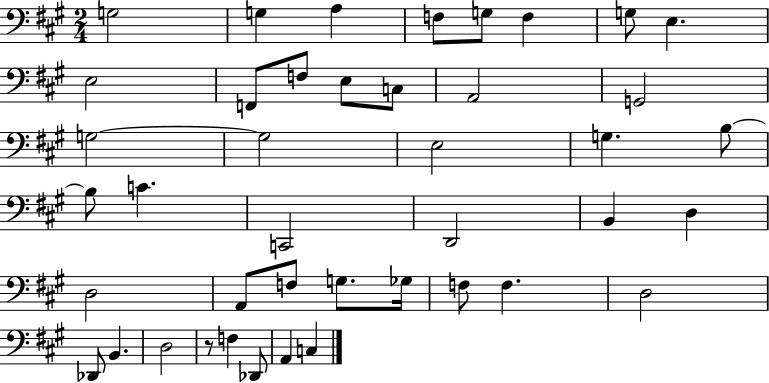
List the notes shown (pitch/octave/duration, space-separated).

G3/h G3/q A3/q F3/e G3/e F3/q G3/e E3/q. E3/h F2/e F3/e E3/e C3/e A2/h G2/h G3/h G3/h E3/h G3/q. B3/e B3/e C4/q. C2/h D2/h B2/q D3/q D3/h A2/e F3/e G3/e. Gb3/s F3/e F3/q. D3/h Db2/e B2/q. D3/h R/e F3/q Db2/e A2/q C3/q